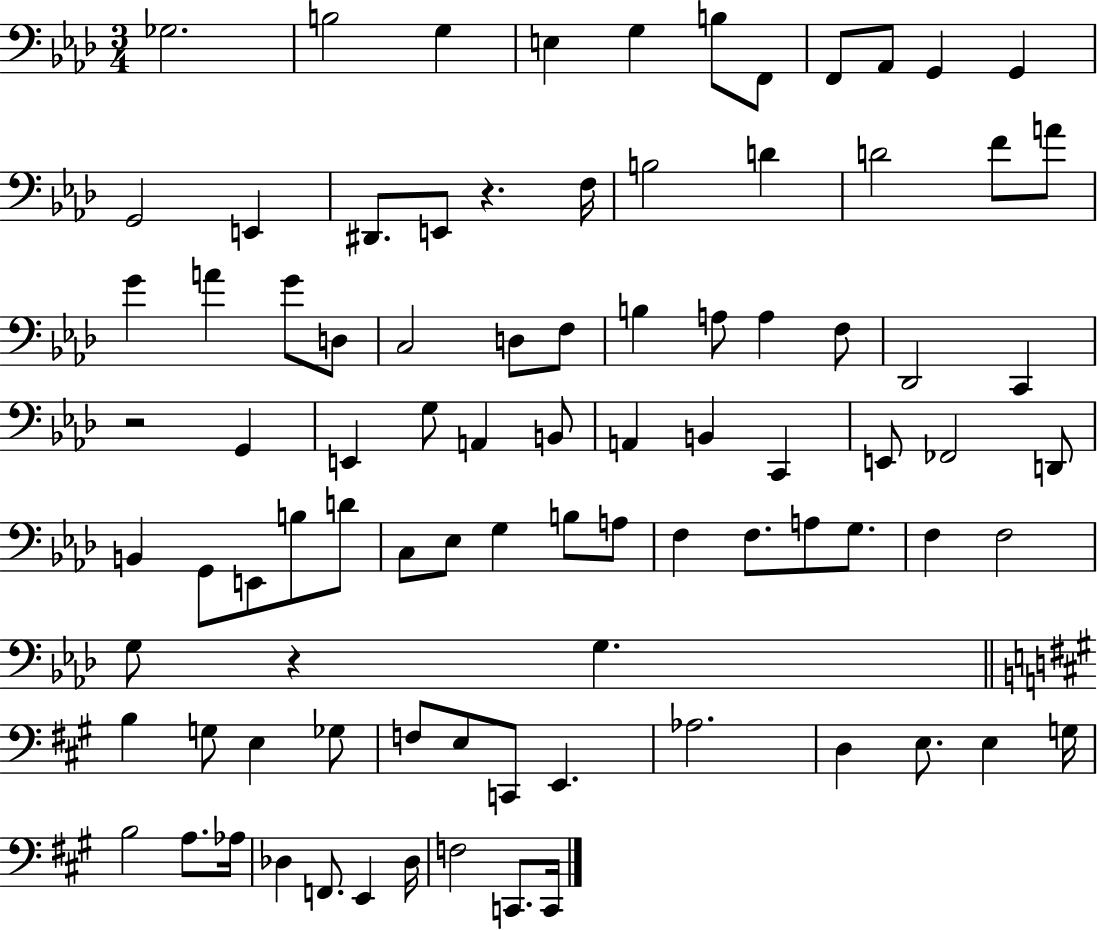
X:1
T:
M:3/4
L:1/8
K:Ab clef=bass
_G,6 | =B,4 G,2 | =E,2 G,2 =B, F,, | F,, A,, G,,2 G,,2 |
G,,4 =E,,2 | ^D,,3/2 =E,, z3 F,/2 | =B,4 =D2 | =D4 F =A |
G2 =A2 G =D, | C,4 =D, F, | =B,2 =A, =A,2 F, | D,,4 C,,2 |
z4 G,,2 | =E,,2 G, =A,,2 =B,, | =A,,2 =B,,2 C,,2 | =E,, _F,,4 =D,, |
=B,,2 G,, =E,, =B, =D | C, E, G,2 =B, =A, | F,2 F,3/2 =A, G,3/2 | F,2 F,4 |
G, z2 G,3 ||
K:A clef=bass
B,2 =G, E,2 _G, | =F, E, =C,, E,,3 | _A,6 | D,2 E,3/2 E,2 =G,/2 |
B,4 A,3/2 _A,/2 | _D,2 =F,,3/2 E,,2 _D,/2 | =F,4 =C,,3/2 =C,,/2 |]